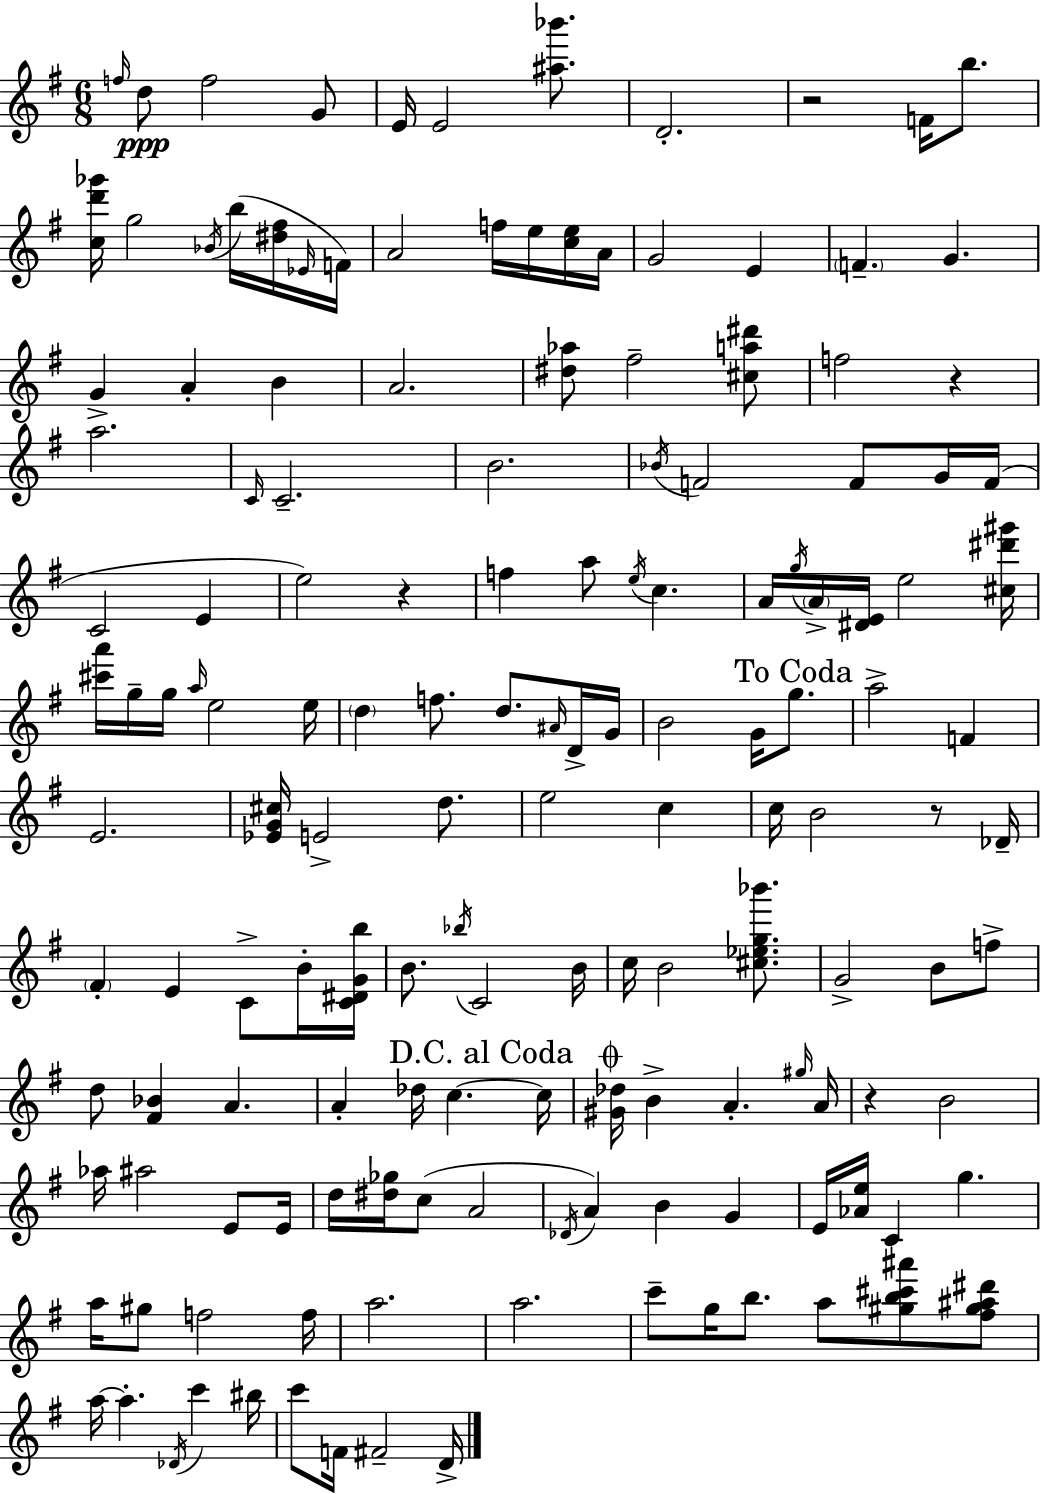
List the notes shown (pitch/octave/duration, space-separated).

{F5/s} D5/e F5/h G4/e E4/s E4/h [A#5,Bb6]/e. D4/h. R/h F4/s B5/e. [C5,D6,Gb6]/s G5/h {Bb4/s} B5/s [D#5,F#5]/s {Eb4/s} F4/s A4/h F5/s E5/s [C5,E5]/s A4/s G4/h E4/q F4/q. G4/q. G4/q A4/q B4/q A4/h. [D#5,Ab5]/e F#5/h [C#5,A5,D#6]/e F5/h R/q A5/h. {C4/s} C4/h. B4/h. {Bb4/s} F4/h F4/e G4/s F4/s C4/h E4/q E5/h R/q F5/q A5/e {E5/s} C5/q. A4/s {G5/s} A4/s [D#4,E4]/s E5/h [C#5,D#6,G#6]/s [C#6,A6]/s G5/s G5/s {A5/s} E5/h E5/s D5/q F5/e. D5/e. {A#4/s} D4/s G4/s B4/h G4/s G5/e. A5/h F4/q E4/h. [Eb4,G4,C#5]/s E4/h D5/e. E5/h C5/q C5/s B4/h R/e Db4/s F#4/q E4/q C4/e B4/s [C4,D#4,G4,B5]/s B4/e. {Bb5/s} C4/h B4/s C5/s B4/h [C#5,Eb5,G5,Bb6]/e. G4/h B4/e F5/e D5/e [F#4,Bb4]/q A4/q. A4/q Db5/s C5/q. C5/s [G#4,Db5]/s B4/q A4/q. {G#5/s} A4/s R/q B4/h Ab5/s A#5/h E4/e E4/s D5/s [D#5,Gb5]/s C5/e A4/h {Db4/s} A4/q B4/q G4/q E4/s [Ab4,E5]/s C4/q G5/q. A5/s G#5/e F5/h F5/s A5/h. A5/h. C6/e G5/s B5/e. A5/e [G#5,B5,C#6,A#6]/e [F#5,G#5,A#5,D#6]/e A5/s A5/q. {Db4/s} C6/q B#5/s C6/e F4/s F#4/h D4/s